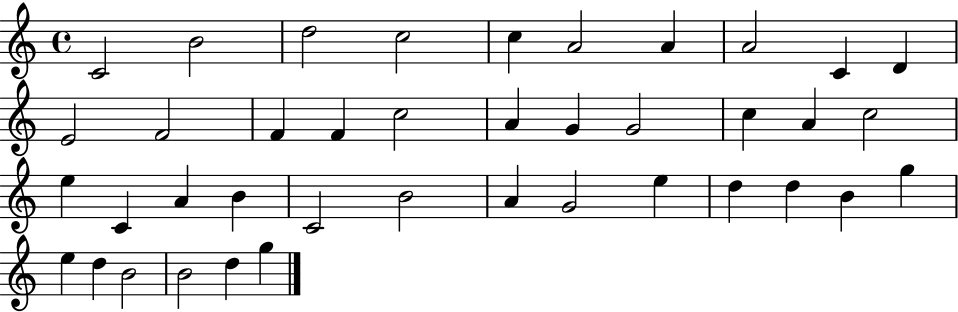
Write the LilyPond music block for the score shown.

{
  \clef treble
  \time 4/4
  \defaultTimeSignature
  \key c \major
  c'2 b'2 | d''2 c''2 | c''4 a'2 a'4 | a'2 c'4 d'4 | \break e'2 f'2 | f'4 f'4 c''2 | a'4 g'4 g'2 | c''4 a'4 c''2 | \break e''4 c'4 a'4 b'4 | c'2 b'2 | a'4 g'2 e''4 | d''4 d''4 b'4 g''4 | \break e''4 d''4 b'2 | b'2 d''4 g''4 | \bar "|."
}